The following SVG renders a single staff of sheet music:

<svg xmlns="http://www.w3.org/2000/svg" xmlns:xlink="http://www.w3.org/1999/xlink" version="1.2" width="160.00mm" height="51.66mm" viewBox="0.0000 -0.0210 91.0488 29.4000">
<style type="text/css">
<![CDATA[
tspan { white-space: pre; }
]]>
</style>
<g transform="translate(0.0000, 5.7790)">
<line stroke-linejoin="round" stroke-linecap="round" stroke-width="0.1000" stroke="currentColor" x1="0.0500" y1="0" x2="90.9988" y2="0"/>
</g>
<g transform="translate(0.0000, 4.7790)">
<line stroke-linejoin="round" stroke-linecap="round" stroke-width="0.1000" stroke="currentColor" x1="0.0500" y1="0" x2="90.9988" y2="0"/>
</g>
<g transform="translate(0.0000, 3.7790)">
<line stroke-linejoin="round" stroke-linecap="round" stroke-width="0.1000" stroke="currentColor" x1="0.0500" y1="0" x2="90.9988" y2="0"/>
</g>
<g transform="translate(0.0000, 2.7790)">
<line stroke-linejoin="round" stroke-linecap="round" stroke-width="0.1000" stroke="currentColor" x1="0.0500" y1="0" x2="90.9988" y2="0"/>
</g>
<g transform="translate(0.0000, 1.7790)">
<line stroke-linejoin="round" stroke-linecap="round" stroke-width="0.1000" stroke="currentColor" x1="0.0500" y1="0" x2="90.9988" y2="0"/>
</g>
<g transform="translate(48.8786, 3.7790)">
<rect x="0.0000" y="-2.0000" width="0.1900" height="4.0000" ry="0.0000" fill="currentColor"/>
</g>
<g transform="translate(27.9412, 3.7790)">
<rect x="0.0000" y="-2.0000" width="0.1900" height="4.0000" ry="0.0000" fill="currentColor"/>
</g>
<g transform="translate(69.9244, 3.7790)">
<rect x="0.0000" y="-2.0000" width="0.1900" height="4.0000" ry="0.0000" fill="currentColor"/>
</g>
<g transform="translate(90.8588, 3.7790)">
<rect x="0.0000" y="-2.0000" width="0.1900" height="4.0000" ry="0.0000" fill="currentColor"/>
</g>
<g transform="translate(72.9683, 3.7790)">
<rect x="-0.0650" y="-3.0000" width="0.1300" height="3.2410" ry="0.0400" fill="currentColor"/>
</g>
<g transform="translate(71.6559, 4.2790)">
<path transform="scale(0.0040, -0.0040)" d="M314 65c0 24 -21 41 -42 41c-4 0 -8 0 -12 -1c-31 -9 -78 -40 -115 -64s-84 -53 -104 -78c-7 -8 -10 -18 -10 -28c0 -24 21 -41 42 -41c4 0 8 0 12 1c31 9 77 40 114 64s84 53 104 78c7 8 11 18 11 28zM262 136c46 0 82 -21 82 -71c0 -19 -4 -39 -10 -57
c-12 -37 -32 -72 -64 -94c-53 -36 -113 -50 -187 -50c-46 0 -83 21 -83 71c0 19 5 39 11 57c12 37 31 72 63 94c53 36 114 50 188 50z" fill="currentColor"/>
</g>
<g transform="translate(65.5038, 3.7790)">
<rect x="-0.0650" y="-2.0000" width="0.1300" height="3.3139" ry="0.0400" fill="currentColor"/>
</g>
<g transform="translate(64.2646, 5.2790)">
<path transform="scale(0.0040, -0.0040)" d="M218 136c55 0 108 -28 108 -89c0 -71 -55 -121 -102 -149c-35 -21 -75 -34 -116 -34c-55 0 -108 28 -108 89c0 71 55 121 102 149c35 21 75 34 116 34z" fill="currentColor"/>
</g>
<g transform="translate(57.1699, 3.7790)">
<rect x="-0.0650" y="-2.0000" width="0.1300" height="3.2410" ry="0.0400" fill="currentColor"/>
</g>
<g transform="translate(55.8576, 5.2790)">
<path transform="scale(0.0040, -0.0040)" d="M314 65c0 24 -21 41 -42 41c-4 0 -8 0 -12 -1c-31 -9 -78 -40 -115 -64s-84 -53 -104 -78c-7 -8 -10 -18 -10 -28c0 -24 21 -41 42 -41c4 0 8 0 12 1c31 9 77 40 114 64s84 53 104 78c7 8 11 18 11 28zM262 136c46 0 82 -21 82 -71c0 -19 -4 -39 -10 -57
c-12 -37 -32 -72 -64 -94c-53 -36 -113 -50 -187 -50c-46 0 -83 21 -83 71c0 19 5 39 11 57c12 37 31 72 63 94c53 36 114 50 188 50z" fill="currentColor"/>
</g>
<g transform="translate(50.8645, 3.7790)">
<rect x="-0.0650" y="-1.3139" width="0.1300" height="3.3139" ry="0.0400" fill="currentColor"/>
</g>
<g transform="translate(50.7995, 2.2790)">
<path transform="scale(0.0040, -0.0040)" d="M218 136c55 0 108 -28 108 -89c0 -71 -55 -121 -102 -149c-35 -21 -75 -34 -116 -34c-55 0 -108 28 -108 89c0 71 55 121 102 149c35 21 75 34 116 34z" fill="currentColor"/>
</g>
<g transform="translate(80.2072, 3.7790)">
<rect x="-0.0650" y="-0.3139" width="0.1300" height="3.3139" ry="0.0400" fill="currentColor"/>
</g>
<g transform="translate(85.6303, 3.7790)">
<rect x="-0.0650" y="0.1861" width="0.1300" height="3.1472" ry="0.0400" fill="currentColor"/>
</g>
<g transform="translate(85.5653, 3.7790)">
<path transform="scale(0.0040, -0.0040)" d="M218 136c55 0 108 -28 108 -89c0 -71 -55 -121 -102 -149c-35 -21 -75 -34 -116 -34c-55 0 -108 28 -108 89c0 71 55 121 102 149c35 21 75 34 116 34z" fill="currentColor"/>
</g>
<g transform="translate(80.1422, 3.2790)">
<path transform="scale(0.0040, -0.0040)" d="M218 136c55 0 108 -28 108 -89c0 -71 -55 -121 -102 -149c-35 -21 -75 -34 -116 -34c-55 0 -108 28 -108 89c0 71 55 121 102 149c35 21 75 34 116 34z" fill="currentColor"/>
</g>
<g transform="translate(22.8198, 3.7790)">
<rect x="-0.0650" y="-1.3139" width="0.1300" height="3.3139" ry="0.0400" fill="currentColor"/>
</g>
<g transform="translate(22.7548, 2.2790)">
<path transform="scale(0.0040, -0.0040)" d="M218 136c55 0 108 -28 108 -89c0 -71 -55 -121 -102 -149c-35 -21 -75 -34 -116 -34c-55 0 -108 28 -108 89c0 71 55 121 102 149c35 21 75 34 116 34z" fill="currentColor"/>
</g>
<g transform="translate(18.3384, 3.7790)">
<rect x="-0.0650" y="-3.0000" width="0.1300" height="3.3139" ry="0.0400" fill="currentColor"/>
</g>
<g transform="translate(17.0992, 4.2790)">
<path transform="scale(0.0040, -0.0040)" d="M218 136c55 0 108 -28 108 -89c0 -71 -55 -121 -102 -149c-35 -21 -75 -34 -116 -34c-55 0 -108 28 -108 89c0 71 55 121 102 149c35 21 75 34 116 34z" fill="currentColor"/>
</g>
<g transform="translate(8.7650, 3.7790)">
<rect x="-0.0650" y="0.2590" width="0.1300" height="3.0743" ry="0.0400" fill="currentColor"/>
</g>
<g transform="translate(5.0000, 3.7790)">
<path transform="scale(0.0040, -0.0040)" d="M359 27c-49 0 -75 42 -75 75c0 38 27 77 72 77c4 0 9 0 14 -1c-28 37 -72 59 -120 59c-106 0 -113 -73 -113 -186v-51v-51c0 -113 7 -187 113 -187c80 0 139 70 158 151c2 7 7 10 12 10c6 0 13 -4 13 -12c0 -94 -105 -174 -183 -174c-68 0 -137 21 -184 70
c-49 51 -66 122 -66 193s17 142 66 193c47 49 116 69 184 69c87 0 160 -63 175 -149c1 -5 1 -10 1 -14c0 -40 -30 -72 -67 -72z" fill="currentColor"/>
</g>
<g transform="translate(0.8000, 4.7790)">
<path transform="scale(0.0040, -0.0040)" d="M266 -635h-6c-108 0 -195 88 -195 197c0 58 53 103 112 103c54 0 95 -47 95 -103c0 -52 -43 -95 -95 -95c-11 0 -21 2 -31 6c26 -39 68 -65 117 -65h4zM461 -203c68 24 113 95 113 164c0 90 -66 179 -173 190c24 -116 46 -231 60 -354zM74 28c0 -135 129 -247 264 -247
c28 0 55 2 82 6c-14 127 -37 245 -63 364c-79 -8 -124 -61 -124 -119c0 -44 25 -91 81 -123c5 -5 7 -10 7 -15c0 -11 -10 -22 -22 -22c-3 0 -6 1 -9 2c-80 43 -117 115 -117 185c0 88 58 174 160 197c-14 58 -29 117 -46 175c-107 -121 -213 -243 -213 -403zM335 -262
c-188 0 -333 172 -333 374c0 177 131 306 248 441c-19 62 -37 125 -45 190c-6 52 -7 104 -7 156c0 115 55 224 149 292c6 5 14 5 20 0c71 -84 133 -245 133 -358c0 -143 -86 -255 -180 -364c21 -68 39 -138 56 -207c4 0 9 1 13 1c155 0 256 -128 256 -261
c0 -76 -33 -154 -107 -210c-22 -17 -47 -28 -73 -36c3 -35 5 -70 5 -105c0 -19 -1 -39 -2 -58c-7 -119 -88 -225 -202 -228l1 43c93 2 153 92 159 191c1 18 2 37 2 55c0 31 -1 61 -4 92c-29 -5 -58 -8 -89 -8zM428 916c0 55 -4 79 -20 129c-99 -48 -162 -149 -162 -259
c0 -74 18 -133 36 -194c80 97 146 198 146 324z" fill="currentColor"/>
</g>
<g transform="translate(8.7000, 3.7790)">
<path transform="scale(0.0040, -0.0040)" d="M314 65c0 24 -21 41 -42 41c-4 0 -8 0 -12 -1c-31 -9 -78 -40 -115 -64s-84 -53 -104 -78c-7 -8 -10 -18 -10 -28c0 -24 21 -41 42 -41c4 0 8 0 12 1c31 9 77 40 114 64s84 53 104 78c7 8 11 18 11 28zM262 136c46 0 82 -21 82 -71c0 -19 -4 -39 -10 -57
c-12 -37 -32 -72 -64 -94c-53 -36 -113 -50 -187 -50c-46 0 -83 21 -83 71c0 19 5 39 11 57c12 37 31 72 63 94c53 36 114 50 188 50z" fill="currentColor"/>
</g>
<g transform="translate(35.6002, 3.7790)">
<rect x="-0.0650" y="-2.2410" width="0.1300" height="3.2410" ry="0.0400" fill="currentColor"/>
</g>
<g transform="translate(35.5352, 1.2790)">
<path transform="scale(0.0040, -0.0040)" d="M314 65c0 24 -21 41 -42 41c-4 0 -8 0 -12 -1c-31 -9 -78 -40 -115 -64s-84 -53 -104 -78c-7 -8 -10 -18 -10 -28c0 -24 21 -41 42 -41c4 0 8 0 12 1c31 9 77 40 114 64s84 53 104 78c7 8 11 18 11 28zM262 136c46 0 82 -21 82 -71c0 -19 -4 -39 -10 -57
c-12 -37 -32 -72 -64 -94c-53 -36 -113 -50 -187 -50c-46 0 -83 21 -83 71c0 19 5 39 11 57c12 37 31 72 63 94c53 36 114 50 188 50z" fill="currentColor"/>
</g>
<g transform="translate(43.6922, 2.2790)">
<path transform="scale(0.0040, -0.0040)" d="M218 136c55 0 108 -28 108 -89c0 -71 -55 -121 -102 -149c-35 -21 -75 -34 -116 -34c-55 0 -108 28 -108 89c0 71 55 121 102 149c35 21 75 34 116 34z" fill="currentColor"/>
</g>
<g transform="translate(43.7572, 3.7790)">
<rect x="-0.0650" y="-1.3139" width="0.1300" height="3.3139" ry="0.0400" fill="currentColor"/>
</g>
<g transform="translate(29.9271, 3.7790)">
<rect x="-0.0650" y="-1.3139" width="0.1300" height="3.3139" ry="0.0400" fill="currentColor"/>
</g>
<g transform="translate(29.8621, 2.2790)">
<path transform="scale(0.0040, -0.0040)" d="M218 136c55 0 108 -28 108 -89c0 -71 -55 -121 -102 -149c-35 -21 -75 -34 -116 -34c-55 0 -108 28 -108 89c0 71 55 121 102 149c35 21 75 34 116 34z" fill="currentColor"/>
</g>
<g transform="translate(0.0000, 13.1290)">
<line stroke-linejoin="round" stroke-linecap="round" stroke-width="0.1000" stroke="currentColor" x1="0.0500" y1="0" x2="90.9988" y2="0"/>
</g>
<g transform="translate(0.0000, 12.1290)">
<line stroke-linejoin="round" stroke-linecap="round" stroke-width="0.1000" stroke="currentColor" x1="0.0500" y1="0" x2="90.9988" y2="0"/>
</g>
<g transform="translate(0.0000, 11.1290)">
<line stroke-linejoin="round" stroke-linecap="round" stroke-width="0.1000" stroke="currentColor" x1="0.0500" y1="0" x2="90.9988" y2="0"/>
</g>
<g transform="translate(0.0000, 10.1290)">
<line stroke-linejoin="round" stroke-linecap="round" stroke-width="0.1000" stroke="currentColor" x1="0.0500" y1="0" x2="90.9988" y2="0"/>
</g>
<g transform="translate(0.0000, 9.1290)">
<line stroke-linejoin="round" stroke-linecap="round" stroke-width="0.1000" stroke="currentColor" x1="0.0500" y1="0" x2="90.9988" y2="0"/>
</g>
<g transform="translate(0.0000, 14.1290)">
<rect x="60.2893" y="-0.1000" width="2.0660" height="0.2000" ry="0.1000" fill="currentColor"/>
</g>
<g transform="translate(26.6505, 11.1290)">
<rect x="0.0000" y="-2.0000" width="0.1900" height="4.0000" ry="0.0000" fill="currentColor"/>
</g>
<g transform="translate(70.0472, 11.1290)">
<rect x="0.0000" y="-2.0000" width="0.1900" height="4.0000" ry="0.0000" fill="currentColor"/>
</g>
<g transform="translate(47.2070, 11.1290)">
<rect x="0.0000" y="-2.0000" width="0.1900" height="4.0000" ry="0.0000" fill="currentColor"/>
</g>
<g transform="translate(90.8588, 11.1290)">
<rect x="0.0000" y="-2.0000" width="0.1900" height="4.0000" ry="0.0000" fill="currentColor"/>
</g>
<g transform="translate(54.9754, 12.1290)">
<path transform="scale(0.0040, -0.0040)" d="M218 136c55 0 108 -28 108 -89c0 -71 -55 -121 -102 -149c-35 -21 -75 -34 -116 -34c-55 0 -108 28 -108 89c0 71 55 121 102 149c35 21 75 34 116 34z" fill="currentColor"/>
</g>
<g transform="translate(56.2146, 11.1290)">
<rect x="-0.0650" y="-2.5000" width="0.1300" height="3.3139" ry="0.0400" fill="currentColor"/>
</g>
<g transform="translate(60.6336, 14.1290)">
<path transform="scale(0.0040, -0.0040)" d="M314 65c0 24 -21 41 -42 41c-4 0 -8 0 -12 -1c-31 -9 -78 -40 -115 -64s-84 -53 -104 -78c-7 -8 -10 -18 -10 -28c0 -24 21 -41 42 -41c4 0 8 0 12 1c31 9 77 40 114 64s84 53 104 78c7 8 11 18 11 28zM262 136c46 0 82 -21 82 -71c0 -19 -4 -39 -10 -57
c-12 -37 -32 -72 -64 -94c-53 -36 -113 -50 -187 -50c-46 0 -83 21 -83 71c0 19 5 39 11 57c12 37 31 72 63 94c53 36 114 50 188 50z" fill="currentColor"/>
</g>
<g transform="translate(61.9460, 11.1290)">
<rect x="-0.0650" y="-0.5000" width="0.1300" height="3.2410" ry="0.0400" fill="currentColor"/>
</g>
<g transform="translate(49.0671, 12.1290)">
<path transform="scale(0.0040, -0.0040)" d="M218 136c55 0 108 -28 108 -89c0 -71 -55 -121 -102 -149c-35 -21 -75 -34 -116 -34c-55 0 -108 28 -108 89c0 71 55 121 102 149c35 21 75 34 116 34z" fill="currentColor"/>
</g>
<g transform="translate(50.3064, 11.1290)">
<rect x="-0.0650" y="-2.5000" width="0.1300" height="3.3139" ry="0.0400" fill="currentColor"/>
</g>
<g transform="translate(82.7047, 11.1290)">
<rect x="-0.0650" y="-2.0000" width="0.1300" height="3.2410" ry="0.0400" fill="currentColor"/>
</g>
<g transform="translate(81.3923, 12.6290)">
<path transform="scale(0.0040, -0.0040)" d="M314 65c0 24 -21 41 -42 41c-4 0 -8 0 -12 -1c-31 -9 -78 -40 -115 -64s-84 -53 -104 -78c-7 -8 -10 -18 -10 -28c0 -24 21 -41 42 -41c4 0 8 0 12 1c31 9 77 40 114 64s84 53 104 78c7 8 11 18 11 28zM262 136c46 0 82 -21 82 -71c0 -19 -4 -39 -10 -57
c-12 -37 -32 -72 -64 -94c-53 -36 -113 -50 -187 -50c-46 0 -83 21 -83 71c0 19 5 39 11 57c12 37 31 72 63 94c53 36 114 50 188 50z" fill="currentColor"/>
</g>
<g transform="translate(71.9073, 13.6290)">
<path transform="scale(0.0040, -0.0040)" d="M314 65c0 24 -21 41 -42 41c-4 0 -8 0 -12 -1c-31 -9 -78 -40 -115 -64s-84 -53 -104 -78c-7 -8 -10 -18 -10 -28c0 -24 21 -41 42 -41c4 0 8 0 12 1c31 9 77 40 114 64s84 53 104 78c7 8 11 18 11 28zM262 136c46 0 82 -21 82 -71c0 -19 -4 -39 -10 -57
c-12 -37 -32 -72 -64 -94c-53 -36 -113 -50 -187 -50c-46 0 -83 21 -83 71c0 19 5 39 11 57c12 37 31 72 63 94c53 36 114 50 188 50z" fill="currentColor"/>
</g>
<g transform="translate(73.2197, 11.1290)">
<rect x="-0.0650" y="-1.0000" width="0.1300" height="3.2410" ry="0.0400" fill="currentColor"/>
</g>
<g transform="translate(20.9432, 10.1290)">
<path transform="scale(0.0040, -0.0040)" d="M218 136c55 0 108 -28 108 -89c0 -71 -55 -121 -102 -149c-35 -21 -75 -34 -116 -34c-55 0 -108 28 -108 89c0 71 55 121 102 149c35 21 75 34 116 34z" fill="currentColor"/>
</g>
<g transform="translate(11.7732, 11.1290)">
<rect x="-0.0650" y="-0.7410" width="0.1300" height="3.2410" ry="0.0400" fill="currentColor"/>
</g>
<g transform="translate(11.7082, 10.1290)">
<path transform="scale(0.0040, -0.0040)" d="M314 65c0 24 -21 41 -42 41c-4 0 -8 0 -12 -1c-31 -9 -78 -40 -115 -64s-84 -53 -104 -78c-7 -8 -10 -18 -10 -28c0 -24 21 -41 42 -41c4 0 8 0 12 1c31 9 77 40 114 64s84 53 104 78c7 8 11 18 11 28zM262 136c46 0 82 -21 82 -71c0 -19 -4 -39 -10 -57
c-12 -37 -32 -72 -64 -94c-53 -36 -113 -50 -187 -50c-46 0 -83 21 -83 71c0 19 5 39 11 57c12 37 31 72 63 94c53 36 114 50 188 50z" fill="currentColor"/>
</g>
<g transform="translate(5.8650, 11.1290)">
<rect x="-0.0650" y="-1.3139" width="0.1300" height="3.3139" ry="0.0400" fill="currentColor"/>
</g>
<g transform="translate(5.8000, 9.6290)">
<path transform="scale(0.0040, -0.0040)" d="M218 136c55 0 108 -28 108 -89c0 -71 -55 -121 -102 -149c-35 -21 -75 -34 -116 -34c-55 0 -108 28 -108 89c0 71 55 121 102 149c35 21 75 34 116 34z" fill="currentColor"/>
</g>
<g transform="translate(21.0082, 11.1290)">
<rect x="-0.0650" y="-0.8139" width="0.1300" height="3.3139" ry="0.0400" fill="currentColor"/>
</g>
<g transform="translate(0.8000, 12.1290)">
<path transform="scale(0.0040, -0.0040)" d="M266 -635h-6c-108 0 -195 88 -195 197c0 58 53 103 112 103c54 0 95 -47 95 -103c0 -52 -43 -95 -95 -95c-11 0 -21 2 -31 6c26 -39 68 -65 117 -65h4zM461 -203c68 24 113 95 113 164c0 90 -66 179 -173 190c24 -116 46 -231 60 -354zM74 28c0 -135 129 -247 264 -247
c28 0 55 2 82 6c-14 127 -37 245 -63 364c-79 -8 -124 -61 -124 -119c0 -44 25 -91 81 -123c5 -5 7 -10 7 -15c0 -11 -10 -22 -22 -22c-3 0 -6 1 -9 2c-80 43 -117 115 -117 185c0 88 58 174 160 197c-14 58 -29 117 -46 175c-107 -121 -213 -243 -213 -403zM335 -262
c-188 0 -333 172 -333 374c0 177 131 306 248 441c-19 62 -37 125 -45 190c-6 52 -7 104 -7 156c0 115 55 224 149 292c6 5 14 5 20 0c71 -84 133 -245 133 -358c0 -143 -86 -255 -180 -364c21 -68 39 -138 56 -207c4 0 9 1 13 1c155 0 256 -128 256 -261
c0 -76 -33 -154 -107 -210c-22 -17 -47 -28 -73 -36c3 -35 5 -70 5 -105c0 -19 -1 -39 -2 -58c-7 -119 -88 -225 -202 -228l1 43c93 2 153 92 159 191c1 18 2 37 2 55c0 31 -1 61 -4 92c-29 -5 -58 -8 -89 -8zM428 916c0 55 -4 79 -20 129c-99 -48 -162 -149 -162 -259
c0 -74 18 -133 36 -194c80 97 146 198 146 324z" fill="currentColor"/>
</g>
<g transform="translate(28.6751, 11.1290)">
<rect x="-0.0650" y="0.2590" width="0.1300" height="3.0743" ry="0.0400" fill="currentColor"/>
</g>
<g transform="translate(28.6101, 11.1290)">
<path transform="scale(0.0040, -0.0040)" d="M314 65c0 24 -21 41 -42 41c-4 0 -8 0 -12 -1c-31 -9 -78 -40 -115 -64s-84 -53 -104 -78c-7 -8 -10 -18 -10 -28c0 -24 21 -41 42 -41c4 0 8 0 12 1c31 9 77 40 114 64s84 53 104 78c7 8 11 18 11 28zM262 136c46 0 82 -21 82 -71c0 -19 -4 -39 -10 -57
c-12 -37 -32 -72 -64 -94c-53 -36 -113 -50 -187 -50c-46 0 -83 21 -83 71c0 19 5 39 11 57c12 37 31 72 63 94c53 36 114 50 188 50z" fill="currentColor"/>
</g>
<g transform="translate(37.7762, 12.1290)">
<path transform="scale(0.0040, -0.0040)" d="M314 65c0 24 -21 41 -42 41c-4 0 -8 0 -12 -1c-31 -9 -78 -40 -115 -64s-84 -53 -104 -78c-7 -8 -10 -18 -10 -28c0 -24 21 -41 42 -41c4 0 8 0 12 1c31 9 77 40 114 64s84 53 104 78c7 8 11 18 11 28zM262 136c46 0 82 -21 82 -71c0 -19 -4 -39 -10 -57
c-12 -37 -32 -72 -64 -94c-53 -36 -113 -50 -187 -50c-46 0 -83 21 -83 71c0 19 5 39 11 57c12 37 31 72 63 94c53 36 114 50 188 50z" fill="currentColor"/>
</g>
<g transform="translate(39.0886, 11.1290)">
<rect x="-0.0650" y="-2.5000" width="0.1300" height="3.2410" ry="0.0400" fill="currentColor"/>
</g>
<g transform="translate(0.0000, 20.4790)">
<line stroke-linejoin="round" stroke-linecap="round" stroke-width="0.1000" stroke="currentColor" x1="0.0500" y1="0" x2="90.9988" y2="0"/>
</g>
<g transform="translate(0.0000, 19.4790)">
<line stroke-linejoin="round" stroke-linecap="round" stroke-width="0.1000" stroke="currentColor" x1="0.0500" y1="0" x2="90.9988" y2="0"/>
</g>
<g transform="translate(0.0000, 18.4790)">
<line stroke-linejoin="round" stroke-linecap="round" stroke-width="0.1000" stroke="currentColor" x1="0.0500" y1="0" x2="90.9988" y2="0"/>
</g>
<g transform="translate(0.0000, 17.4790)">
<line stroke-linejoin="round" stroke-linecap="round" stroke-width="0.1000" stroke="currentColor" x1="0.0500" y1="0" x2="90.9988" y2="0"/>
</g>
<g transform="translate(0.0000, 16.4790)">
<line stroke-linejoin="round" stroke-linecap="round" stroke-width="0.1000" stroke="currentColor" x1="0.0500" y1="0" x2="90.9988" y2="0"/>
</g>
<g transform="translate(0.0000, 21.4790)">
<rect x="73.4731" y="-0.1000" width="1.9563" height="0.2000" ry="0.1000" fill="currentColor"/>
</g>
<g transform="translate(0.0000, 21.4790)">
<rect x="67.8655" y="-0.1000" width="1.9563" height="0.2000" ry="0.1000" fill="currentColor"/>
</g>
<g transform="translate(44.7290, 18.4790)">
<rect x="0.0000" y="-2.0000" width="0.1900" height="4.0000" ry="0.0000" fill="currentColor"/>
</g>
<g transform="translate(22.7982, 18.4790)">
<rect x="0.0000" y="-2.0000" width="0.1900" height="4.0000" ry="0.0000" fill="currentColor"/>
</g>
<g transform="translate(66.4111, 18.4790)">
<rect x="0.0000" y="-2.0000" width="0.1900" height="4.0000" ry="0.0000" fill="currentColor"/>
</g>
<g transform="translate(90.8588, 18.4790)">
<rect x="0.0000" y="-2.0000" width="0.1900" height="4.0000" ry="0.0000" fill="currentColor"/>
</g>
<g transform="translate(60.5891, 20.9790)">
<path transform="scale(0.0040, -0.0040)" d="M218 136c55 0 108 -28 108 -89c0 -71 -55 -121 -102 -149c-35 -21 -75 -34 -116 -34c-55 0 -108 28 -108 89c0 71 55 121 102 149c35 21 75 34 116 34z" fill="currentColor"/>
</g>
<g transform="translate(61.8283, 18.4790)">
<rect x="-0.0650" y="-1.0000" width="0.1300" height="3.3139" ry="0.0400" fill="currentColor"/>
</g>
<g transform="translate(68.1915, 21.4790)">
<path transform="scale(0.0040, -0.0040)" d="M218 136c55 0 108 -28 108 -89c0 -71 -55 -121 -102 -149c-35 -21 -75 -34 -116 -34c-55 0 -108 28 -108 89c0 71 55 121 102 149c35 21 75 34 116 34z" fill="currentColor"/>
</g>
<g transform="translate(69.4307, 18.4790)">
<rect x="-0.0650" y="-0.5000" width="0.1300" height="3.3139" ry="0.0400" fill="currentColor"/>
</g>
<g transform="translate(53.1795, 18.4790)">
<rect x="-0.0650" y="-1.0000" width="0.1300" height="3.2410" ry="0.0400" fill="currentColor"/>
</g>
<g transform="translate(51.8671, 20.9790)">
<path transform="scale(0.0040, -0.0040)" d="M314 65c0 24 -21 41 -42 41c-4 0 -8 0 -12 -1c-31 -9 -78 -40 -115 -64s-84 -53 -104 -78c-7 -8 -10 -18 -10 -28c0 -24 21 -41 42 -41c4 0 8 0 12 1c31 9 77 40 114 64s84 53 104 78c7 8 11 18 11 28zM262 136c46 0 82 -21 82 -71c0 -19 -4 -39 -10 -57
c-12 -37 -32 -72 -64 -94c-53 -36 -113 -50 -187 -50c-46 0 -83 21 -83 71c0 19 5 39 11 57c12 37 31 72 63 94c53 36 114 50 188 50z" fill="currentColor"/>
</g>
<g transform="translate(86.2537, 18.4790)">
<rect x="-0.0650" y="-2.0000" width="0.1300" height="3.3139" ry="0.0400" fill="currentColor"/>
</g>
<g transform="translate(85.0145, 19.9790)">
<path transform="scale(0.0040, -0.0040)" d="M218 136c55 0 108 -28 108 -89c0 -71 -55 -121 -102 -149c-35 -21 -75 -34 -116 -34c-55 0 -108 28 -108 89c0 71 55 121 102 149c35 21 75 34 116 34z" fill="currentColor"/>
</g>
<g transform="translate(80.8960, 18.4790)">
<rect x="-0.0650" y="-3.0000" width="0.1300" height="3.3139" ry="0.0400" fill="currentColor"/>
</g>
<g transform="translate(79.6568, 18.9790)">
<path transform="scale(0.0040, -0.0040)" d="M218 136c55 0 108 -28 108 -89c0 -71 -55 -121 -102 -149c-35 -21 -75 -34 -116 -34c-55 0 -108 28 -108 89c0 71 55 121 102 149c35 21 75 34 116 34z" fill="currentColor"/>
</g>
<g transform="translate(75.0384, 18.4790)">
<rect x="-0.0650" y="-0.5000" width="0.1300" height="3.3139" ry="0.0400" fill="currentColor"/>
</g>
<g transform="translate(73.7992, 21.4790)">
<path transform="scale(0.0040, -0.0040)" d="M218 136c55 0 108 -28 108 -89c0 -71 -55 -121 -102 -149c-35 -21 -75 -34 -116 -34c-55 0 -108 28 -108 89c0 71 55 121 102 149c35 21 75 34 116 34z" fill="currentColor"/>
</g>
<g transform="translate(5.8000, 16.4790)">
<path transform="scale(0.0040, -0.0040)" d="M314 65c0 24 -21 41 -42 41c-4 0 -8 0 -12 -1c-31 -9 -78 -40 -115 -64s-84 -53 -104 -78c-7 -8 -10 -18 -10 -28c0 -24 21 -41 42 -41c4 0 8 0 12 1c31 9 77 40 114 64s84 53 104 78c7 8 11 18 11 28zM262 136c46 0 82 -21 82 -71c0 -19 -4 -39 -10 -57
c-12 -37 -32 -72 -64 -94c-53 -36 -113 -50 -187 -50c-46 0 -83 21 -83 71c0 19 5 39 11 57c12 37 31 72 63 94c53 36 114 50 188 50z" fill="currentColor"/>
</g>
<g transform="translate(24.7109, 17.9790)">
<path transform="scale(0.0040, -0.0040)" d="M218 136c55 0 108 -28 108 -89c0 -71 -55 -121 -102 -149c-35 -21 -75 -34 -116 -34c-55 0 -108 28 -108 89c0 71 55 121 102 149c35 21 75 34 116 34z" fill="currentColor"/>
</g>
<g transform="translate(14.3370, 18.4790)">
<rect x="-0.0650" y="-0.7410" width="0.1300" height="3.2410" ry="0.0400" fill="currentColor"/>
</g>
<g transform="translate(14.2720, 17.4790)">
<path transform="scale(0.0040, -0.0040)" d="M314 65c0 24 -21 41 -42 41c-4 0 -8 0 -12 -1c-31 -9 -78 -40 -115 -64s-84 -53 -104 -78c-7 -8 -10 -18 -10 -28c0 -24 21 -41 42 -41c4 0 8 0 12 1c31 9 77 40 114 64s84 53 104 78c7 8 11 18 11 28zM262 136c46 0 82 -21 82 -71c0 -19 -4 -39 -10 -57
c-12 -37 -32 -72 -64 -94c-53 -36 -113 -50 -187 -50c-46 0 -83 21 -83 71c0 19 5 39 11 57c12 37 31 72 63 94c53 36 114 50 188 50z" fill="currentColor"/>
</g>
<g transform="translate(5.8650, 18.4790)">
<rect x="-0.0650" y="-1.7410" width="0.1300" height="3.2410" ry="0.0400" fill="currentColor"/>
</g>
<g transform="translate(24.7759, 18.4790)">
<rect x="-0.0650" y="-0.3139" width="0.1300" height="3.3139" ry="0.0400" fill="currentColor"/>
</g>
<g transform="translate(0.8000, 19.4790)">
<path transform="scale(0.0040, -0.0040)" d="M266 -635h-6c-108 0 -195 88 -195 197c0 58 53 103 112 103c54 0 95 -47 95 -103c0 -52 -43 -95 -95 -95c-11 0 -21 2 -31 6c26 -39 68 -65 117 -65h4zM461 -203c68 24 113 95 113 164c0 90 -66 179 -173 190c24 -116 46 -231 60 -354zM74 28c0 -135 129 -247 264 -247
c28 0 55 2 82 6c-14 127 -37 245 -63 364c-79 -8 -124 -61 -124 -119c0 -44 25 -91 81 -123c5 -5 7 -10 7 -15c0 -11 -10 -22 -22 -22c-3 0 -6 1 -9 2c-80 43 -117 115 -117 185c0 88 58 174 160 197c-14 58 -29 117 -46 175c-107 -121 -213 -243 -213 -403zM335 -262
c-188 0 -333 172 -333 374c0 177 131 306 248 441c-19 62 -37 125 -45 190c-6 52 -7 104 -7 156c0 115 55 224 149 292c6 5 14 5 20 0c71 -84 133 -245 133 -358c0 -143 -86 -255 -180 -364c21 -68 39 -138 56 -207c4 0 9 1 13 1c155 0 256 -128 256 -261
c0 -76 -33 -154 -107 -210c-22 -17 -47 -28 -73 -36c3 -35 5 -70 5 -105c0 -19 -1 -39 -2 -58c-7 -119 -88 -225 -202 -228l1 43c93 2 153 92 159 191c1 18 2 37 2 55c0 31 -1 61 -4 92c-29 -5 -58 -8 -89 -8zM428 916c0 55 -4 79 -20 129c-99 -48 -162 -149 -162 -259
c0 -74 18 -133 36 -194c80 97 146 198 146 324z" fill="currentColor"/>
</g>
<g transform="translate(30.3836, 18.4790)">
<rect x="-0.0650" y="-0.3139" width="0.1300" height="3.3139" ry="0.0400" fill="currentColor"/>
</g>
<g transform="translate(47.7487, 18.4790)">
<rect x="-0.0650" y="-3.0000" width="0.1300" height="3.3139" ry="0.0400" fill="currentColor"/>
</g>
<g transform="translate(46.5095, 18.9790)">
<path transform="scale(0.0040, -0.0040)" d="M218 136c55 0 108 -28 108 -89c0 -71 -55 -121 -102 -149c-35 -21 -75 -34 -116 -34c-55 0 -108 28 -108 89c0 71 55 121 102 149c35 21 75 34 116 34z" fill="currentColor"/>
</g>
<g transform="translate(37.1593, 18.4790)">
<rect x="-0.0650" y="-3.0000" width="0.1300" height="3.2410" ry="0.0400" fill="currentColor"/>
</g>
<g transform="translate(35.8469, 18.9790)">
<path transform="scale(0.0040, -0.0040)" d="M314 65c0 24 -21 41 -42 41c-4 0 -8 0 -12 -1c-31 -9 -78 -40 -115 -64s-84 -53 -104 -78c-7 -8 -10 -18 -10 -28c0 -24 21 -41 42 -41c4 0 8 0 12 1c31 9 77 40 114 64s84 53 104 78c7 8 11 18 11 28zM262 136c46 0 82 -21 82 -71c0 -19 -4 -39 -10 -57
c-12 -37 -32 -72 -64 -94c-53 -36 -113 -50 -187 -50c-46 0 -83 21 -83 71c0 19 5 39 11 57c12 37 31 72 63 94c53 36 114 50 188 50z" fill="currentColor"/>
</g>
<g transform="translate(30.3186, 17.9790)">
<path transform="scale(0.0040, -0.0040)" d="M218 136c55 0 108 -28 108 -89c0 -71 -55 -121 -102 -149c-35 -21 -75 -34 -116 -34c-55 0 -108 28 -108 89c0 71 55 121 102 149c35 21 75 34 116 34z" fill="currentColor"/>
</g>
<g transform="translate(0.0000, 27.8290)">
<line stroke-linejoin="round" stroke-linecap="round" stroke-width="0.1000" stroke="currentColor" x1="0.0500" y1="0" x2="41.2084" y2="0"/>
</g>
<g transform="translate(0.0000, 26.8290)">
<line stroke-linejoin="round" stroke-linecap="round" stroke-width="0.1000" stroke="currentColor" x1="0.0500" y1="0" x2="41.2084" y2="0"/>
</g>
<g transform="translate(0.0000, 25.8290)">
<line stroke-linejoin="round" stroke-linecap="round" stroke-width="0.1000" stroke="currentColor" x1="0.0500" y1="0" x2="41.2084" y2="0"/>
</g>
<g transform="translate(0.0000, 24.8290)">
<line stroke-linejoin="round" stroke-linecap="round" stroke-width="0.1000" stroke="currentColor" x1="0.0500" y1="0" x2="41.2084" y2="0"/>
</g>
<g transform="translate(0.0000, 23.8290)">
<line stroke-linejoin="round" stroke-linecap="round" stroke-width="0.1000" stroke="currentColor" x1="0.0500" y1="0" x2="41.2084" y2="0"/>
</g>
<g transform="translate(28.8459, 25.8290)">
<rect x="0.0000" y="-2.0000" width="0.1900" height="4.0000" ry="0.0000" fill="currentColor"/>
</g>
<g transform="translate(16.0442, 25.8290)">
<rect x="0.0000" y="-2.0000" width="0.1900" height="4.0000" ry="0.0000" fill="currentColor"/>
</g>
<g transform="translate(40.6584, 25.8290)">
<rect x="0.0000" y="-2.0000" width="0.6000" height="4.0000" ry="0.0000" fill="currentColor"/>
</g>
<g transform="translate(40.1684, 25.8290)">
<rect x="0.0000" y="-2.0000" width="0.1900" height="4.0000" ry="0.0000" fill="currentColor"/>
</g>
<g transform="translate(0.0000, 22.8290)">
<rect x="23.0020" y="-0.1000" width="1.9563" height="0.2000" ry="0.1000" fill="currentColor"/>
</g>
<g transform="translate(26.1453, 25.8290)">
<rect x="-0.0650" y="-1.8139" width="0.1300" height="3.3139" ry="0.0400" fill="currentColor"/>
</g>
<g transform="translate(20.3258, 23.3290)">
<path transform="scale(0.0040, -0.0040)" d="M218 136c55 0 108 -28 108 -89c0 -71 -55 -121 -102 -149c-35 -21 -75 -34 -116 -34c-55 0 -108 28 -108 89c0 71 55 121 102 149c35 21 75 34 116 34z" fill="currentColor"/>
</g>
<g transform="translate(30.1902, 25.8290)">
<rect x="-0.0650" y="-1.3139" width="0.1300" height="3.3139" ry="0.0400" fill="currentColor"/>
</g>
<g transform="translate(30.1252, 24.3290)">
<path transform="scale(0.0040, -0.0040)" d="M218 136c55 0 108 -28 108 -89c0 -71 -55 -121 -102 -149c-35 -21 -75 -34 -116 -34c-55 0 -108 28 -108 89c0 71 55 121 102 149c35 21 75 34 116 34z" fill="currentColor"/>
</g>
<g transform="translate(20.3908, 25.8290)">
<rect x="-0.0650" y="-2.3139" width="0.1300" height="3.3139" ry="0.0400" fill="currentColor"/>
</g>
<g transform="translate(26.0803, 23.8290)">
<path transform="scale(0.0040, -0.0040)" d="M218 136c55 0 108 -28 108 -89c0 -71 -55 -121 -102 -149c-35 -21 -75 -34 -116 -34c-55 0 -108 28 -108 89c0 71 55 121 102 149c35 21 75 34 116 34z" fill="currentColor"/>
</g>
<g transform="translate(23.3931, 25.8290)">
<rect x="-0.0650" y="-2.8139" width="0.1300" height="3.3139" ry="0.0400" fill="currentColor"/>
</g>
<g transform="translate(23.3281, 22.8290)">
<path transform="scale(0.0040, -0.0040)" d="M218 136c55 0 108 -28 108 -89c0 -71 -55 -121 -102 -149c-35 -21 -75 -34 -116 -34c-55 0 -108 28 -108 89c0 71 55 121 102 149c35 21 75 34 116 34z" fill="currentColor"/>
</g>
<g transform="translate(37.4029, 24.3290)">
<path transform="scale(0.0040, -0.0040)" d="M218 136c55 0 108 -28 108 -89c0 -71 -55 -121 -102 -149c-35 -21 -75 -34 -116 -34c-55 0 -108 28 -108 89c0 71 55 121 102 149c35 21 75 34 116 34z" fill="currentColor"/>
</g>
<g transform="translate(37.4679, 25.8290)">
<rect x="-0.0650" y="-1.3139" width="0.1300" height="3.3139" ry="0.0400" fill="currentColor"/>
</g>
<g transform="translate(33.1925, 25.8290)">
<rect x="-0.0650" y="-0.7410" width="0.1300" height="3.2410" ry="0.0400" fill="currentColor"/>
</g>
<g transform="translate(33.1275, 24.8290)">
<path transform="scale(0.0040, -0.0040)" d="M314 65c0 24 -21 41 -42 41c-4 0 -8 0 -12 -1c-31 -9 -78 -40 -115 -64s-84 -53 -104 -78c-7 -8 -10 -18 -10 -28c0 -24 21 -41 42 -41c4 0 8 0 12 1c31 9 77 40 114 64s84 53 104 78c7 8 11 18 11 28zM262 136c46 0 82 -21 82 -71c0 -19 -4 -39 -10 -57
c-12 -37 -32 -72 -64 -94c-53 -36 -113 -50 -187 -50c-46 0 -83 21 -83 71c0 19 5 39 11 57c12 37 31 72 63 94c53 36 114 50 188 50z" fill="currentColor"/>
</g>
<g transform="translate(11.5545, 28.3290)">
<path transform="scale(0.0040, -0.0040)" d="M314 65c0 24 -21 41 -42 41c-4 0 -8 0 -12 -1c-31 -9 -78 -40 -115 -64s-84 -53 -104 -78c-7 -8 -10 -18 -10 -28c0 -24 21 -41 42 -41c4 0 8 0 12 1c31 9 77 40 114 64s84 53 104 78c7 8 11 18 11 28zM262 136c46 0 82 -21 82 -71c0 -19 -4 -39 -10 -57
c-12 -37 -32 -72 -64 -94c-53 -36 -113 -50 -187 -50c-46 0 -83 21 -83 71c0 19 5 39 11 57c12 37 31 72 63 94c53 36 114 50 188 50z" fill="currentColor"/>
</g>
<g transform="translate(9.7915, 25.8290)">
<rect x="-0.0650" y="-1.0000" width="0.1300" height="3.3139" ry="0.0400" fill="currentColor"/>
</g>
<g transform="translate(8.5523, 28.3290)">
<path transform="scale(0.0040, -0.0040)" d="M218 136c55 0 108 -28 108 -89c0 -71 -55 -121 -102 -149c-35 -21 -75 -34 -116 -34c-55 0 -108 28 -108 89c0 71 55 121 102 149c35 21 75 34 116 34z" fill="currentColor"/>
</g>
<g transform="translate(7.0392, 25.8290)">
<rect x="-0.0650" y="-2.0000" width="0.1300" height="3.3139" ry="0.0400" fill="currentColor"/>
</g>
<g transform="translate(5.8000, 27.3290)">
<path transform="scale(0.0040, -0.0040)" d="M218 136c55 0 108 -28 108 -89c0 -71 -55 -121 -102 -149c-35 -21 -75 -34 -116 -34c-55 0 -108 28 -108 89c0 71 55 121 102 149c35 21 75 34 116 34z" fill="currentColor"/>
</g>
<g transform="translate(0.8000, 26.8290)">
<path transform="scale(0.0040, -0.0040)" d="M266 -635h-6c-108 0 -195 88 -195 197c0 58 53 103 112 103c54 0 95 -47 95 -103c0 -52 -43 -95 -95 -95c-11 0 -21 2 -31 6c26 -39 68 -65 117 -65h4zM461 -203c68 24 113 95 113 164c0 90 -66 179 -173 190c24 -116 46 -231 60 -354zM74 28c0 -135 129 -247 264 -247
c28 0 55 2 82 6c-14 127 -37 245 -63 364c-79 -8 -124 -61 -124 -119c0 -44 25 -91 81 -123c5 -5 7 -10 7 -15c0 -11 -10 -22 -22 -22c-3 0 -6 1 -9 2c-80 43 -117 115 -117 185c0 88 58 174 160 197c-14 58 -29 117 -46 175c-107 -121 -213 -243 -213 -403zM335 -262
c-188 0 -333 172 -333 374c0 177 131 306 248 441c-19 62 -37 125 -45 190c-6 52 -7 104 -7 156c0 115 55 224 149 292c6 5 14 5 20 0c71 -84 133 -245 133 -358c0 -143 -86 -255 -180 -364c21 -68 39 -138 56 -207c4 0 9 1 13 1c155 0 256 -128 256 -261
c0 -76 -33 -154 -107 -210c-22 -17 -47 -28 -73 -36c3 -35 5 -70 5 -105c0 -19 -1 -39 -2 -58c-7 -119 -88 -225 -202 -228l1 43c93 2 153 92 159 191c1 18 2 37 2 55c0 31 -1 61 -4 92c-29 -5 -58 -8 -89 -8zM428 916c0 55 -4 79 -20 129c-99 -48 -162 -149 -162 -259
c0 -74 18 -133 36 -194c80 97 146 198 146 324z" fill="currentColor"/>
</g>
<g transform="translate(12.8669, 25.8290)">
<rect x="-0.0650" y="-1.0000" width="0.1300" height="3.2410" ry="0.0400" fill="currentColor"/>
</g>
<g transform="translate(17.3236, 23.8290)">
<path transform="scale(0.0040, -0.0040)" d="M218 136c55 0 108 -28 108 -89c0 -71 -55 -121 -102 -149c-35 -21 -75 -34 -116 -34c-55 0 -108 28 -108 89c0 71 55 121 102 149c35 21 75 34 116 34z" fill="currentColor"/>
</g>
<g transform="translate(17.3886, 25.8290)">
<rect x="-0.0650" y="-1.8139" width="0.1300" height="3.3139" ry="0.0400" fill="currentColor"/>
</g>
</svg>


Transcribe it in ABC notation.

X:1
T:
M:C
L:1/8
K:C
B4 A2 e2 | e2 g4 e2 | e2 F4 F2 | A4 c2 B2 |
e2 d4 d2 | B4 G4 | G2 G2 C4 | D4 F4 |
f4 d4 | c2 c2 A4 | A2 D4 D2 | C2 C2 A2 F2 |
F2 D2 D4 | f2 g2 a2 f2 | e2 d4 e2 |]